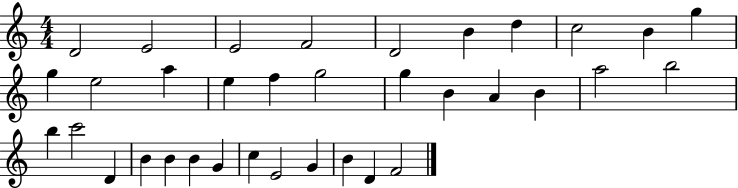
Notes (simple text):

D4/h E4/h E4/h F4/h D4/h B4/q D5/q C5/h B4/q G5/q G5/q E5/h A5/q E5/q F5/q G5/h G5/q B4/q A4/q B4/q A5/h B5/h B5/q C6/h D4/q B4/q B4/q B4/q G4/q C5/q E4/h G4/q B4/q D4/q F4/h